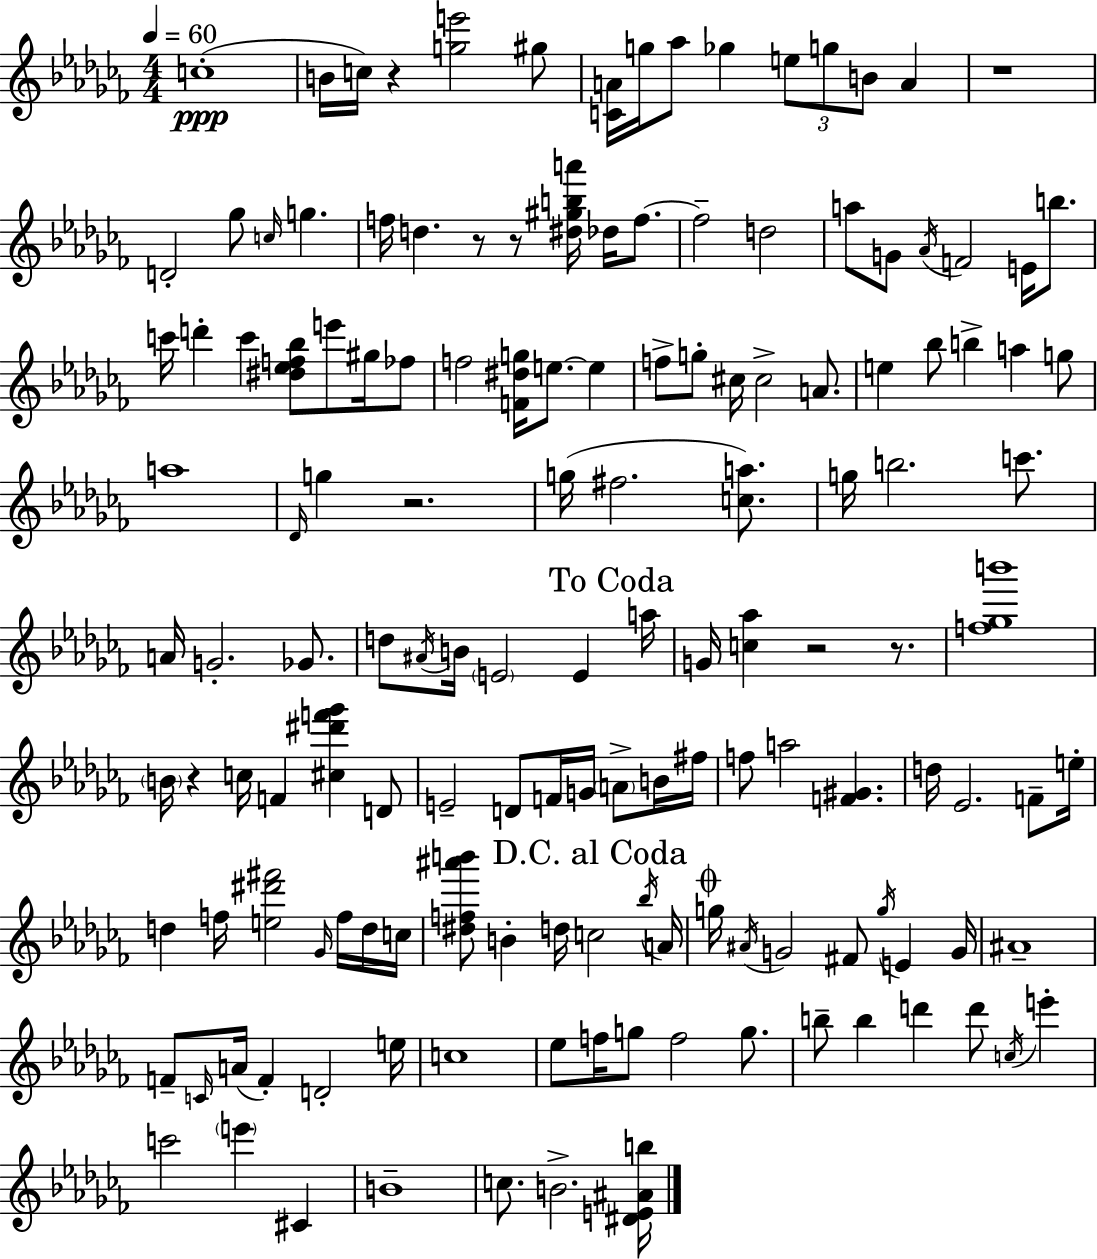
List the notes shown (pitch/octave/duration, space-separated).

C5/w B4/s C5/s R/q [G5,E6]/h G#5/e [C4,A4]/s G5/s Ab5/e Gb5/q 3(E5/e G5/e B4/e) A4/q R/w D4/h Gb5/e {C5/s} G5/q. F5/s D5/q. R/e R/e [D#5,G#5,B5,A6]/s Db5/s F5/e. F5/h D5/h A5/e G4/e {Ab4/s} F4/h E4/s B5/e. C6/s D6/q C6/q [D#5,Eb5,F5,Bb5]/e E6/e G#5/s Fb5/e F5/h [F4,D#5,G5]/s E5/e. E5/q F5/e G5/e C#5/s C#5/h A4/e. E5/q Bb5/e B5/q A5/q G5/e A5/w {Db4/s} G5/q R/h. G5/s F#5/h. [C5,A5]/e. G5/s B5/h. C6/e. A4/s G4/h. Gb4/e. D5/e {A#4/s} B4/s E4/h E4/q A5/s G4/s [C5,Ab5]/q R/h R/e. [F5,Gb5,B6]/w B4/s R/q C5/s F4/q [C#5,D#6,F6,Gb6]/q D4/e E4/h D4/e F4/s G4/s A4/e B4/s F#5/s F5/e A5/h [F4,G#4]/q. D5/s Eb4/h. F4/e E5/s D5/q F5/s [E5,D#6,F#6]/h {Gb4/s} F5/s D5/s C5/s [D#5,F5,A#6,B6]/e B4/q D5/s C5/h {Bb5/s} A4/s G5/s {A#4/s} G4/h F#4/e {G5/s} E4/q G4/s A#4/w F4/e {C4/s} A4/s F4/q D4/h E5/s C5/w Eb5/e F5/s G5/e F5/h G5/e. B5/e B5/q D6/q D6/e {C5/s} E6/q C6/h E6/q C#4/q B4/w C5/e. B4/h. [D#4,E4,A#4,B5]/s